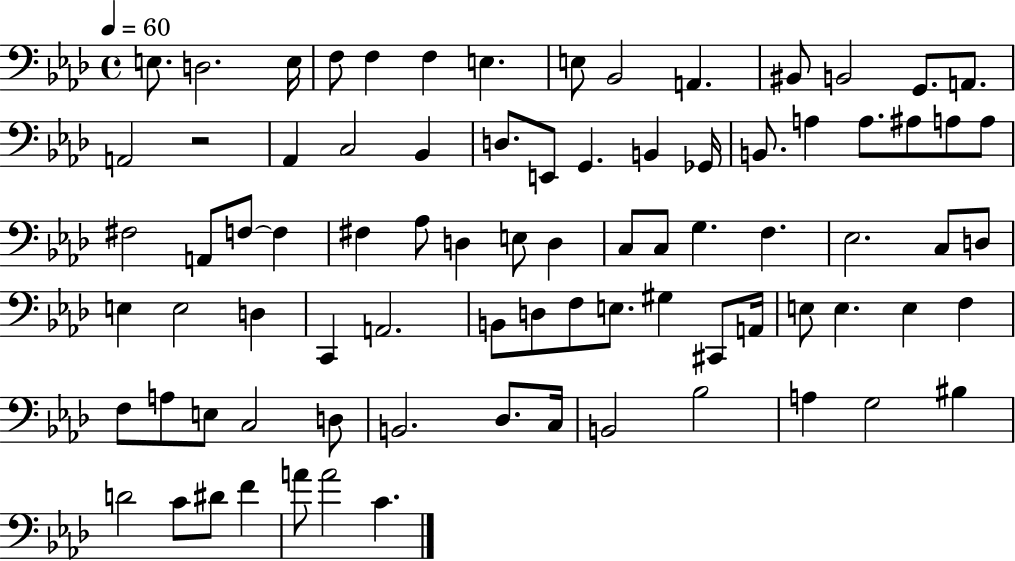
E3/e. D3/h. E3/s F3/e F3/q F3/q E3/q. E3/e Bb2/h A2/q. B#2/e B2/h G2/e. A2/e. A2/h R/h Ab2/q C3/h Bb2/q D3/e. E2/e G2/q. B2/q Gb2/s B2/e. A3/q A3/e. A#3/e A3/e A3/e F#3/h A2/e F3/e F3/q F#3/q Ab3/e D3/q E3/e D3/q C3/e C3/e G3/q. F3/q. Eb3/h. C3/e D3/e E3/q E3/h D3/q C2/q A2/h. B2/e D3/e F3/e E3/e. G#3/q C#2/e A2/s E3/e E3/q. E3/q F3/q F3/e A3/e E3/e C3/h D3/e B2/h. Db3/e. C3/s B2/h Bb3/h A3/q G3/h B#3/q D4/h C4/e D#4/e F4/q A4/e A4/h C4/q.